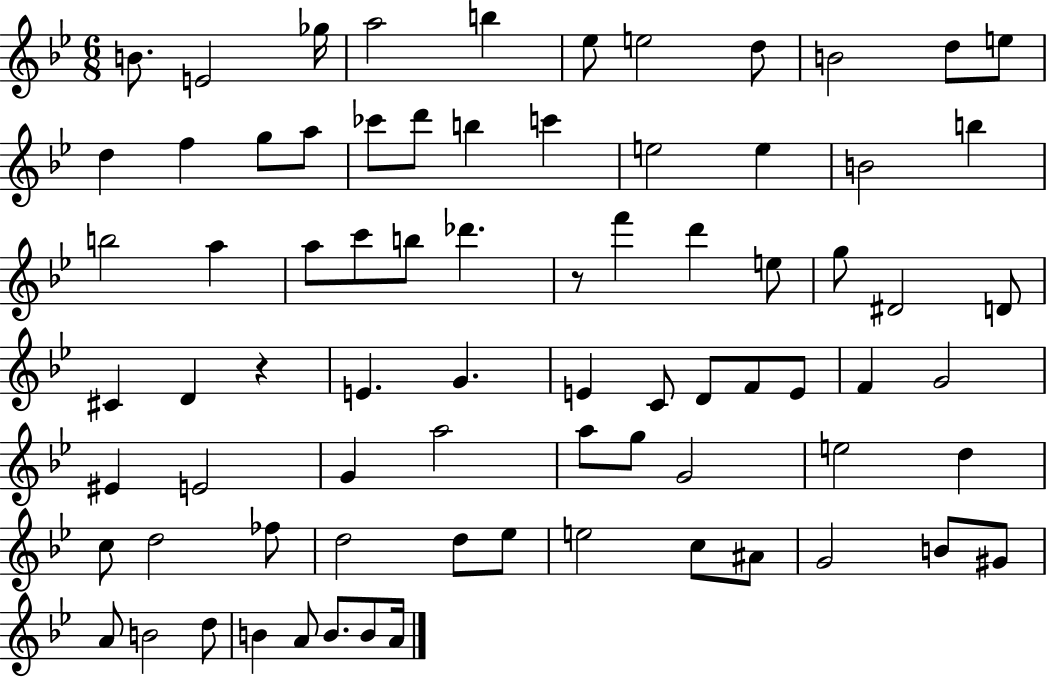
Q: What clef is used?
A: treble